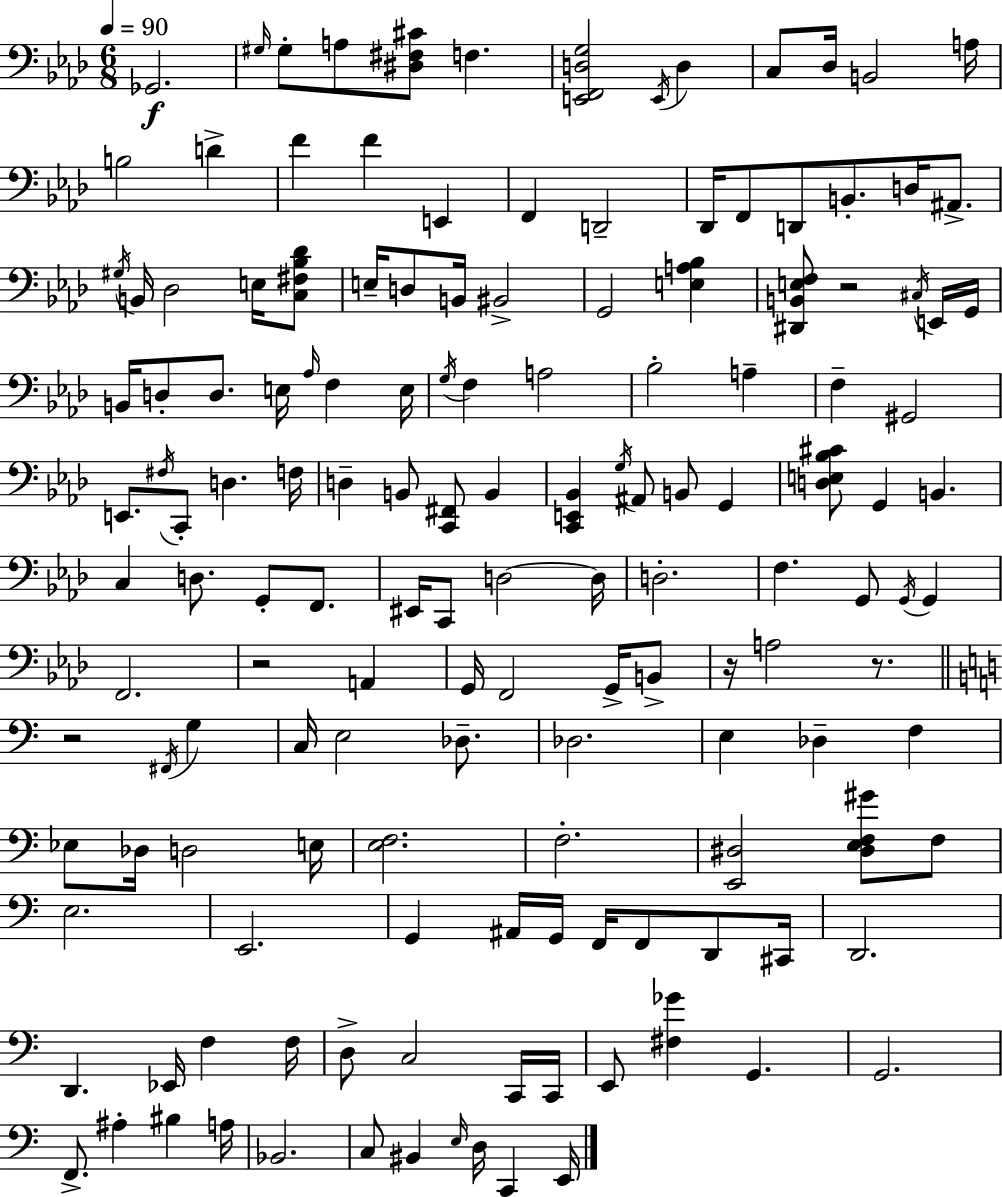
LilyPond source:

{
  \clef bass
  \numericTimeSignature
  \time 6/8
  \key aes \major
  \tempo 4 = 90
  ges,2.\f | \grace { gis16 } gis8-. a8 <dis fis cis'>8 f4. | <e, f, d g>2 \acciaccatura { e,16 } d4 | c8 des16 b,2 a16 | \break b2 d'4-> | f'4 f'4 e,4 | f,4 d,2-- | des,16 f,8 d,8 b,8.-. d16 ais,8.-> | \break \acciaccatura { gis16 } b,16 des2 e16 <c fis bes des'>8 | e16-- d8 b,16 bis,2-> | g,2 <e a bes>4 | <dis, b, e f>8 r2 \acciaccatura { cis16 } e,16 g,16 | \break b,16 d8-. d8. e16 \grace { aes16 } f4 e16 | \acciaccatura { g16 } f4 a2 | bes2-. a4-- | f4-- gis,2 | \break e,8. \acciaccatura { fis16 } c,8-. d4. f16 | d4-- b,8 <c, fis,>8 b,4 | <c, e, bes,>4 \acciaccatura { g16 } ais,8 b,8 g,4 | <d e bes cis'>8 g,4 b,4. | \break c4 d8. g,8-. f,8. | eis,16 c,8 d2~ d16 | d2.-. | f4. g,8 \acciaccatura { g,16 } g,4 | \break f,2. | r2 a,4 | g,16 f,2 g,16-> b,8-> | r16 a2 r8. | \break \bar "||" \break \key c \major r2 \acciaccatura { fis,16 } g4 | c16 e2 des8.-- | des2. | e4 des4-- f4 | \break ees8 des16 d2 e16 | <e f>2. | f2.-. | <e, dis>2 <dis e f gis'>8 f8 | \break e2. | e,2. | g,4 ais,16 g,16 f,16 f,8 d,8 cis,16 | d,2. | \break d,4. ees,16 f4 f16 | d8-> c2 c,16 c,16 | e,8 <fis ges'>4 g,4. | g,2. | \break f,8.-> ais4-. bis4 a16 | bes,2. | c8 bis,4 \grace { e16 } d16 c,4 e,16 | \bar "|."
}